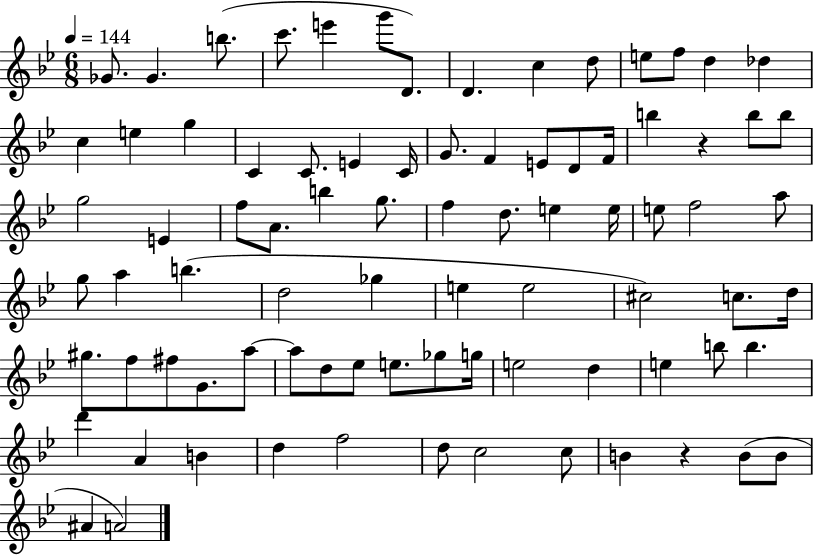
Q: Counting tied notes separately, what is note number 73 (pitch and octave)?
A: F5